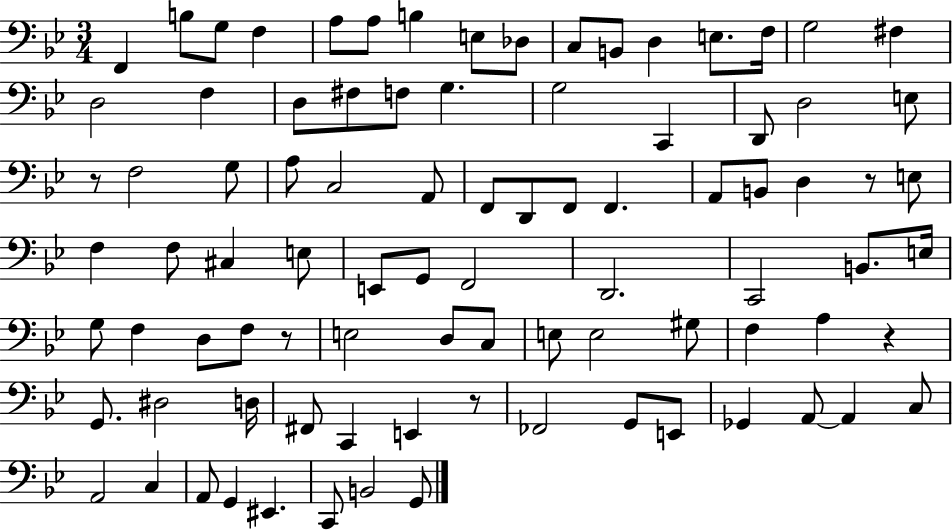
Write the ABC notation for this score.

X:1
T:
M:3/4
L:1/8
K:Bb clef=bass
F,,2 =B, G, F,2 | A, A, =B,2 =E, _D, | C, =B,, D,2 =E,3/2 F,/2 | G,4 ^F,2 |
D,4 F,2 | D, ^F, =F, G,3 | G,4 C,,2 | D,, D,4 =E, |
z F,4 G, | A, C,4 A,, | F,, D,, F,, F,,3 | A,, =B,, D,2 z =E, |
F,2 F, ^C,2 =E, | =E,, G,, F,,4 | D,,6 | C,,4 =B,,3/2 =E,/2 |
G, F,2 D, F, z | =E,4 D, C, | =E, =E,4 ^G, | F,2 A,2 z2 |
G,,3/2 ^D,4 =D,/2 | ^F,, C,,2 =E,,2 z | _F,,4 G,, =E,, | _G,,2 A,,- A,,2 C, |
A,,4 C,2 | A,, G,,2 ^E,,3 | C,, =B,,4 G,, |]